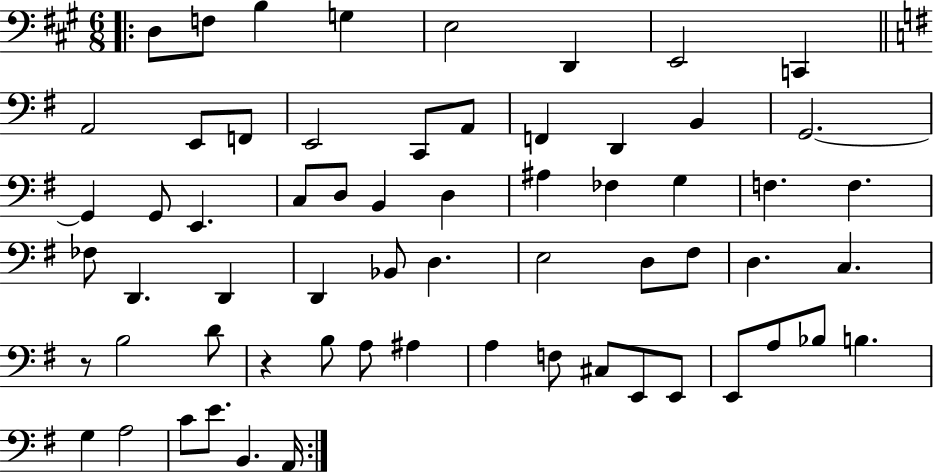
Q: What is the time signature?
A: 6/8